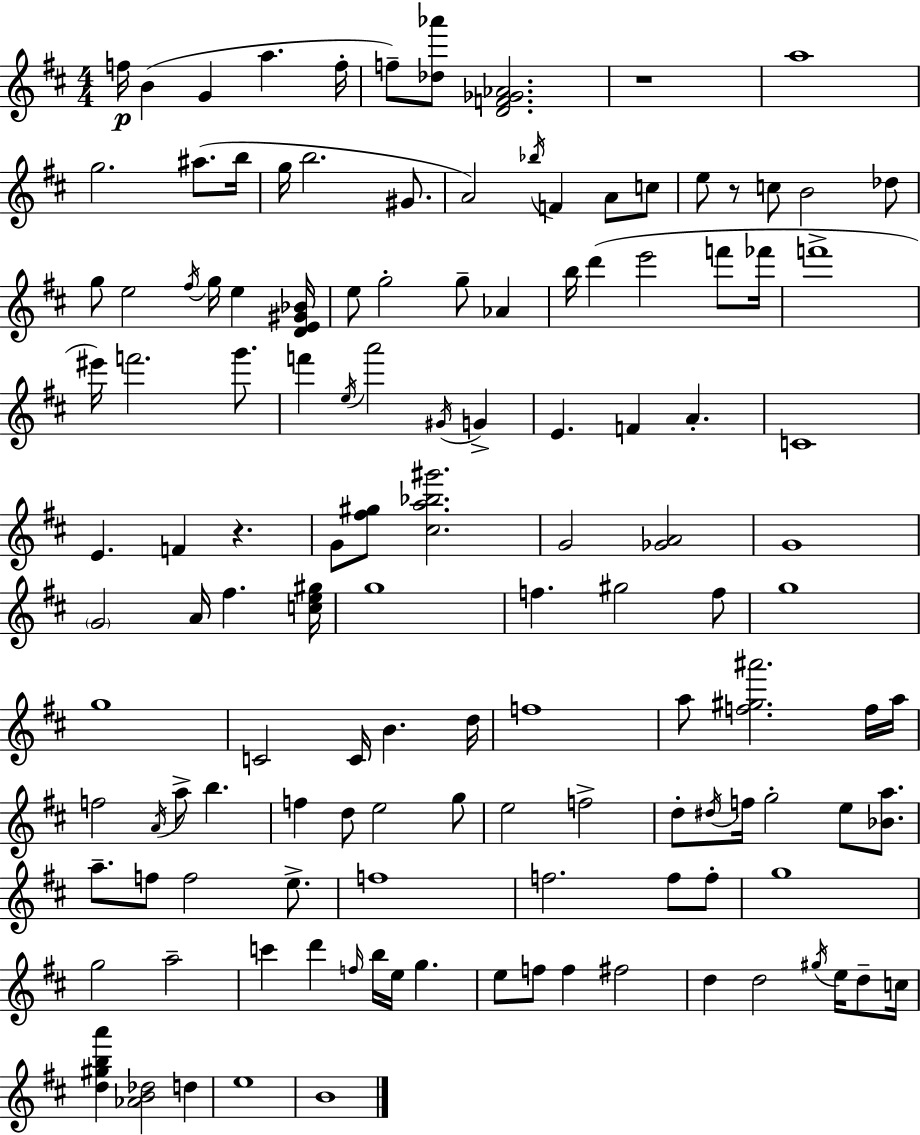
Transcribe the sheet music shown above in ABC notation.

X:1
T:
M:4/4
L:1/8
K:D
!p!=f/2 (B2 G2 a3 .=f/2 | !tenuto!=f) [_d_a'] [=D=F_G_A]6 | z8 | a8 |
g6 (^a3/2 b/2 | g/2 b6 ^G3/2 | A4) {/_b/2} =F2 A =c | e z =c B4 _d |
g e4 {/f/2} g/2 e2 [DE^G_B]/2 | e .g4 !tenuto!g _A2 | b/2 (d'2 e'4 =f' _f'/2 | !accent!=f'8 |
^e'/2) =f'6 g'3/2 | =f'2 {/e/2} a'4 {/^G/2} !accent!=G2 | E3 =F2 .A3 | =C8 |
E3 =F2 z3 | G [f^g] [ca_b^g']6 | G4 [_GA]4 | G8 |
G4 A/2 f3 [=ce^g]/2 | g8 | =f3 ^g4 =f | g8 |
g8 | =C4 =C/2 B3 d/2 | =f8 | a [=f^g^a']6 =f/2 =a/2 |
=f4 {/A/2} !accent!a b3 | =f2 d e4 g | e4 !accent!=f4 | .d {/^d/2} =f/2 .g4 e [_Ba]3/2 |
!tenuto!a3/2 =f =f4 !accent!e3/2 | =f8 | =f6 =f .=f | g8 |
g4 !tenuto!a4 | =c'2 d'2 {=f/2} b/2 e/2 g3 | e =f =f2 ^f4 | d2 d4 {/^g/2} e/2 !tenuto!d =c/2 |
[d^gba']2 [_AB_d]4 =d2 | e8 | B8 |]